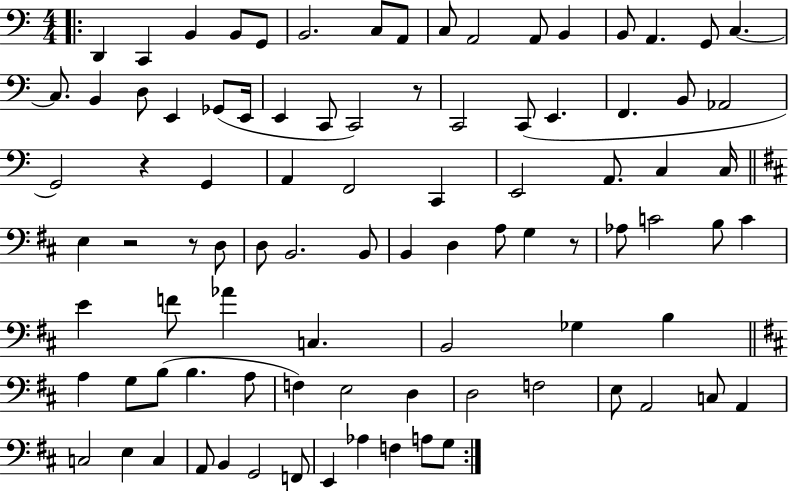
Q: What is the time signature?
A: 4/4